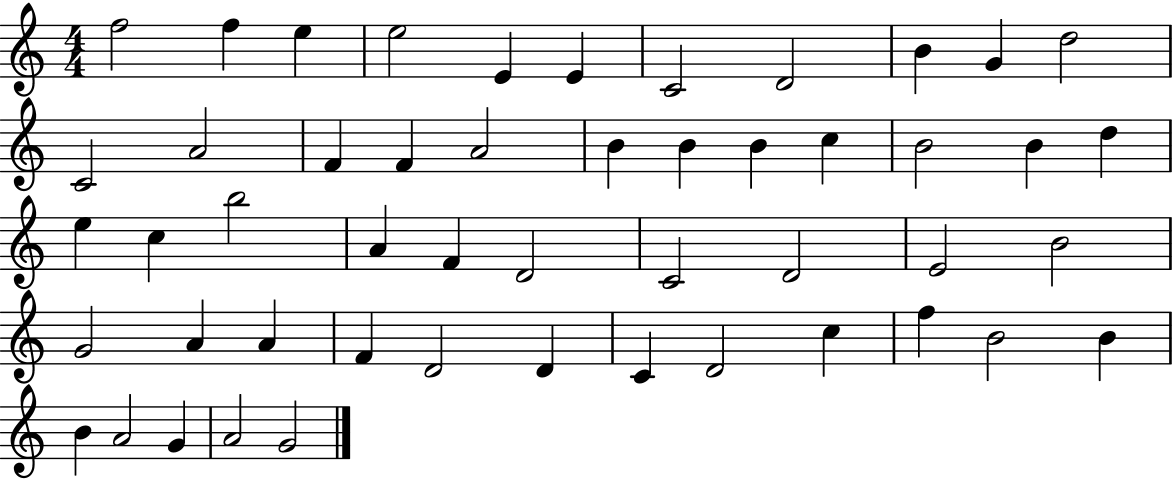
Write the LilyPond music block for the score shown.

{
  \clef treble
  \numericTimeSignature
  \time 4/4
  \key c \major
  f''2 f''4 e''4 | e''2 e'4 e'4 | c'2 d'2 | b'4 g'4 d''2 | \break c'2 a'2 | f'4 f'4 a'2 | b'4 b'4 b'4 c''4 | b'2 b'4 d''4 | \break e''4 c''4 b''2 | a'4 f'4 d'2 | c'2 d'2 | e'2 b'2 | \break g'2 a'4 a'4 | f'4 d'2 d'4 | c'4 d'2 c''4 | f''4 b'2 b'4 | \break b'4 a'2 g'4 | a'2 g'2 | \bar "|."
}